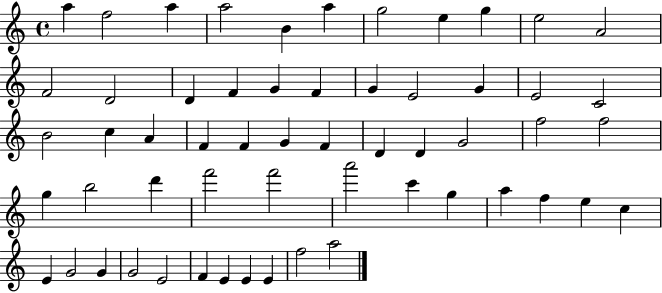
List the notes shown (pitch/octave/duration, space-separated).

A5/q F5/h A5/q A5/h B4/q A5/q G5/h E5/q G5/q E5/h A4/h F4/h D4/h D4/q F4/q G4/q F4/q G4/q E4/h G4/q E4/h C4/h B4/h C5/q A4/q F4/q F4/q G4/q F4/q D4/q D4/q G4/h F5/h F5/h G5/q B5/h D6/q F6/h F6/h A6/h C6/q G5/q A5/q F5/q E5/q C5/q E4/q G4/h G4/q G4/h E4/h F4/q E4/q E4/q E4/q F5/h A5/h